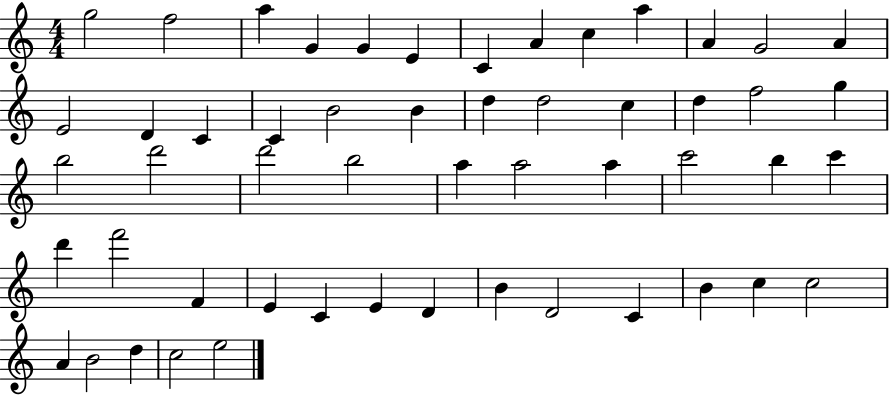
X:1
T:
M:4/4
L:1/8
K:C
g4 f4 | a2 G2 G2 E2 | C2 A2 c2 a2 | A2 G4 A2 |
E4 D2 C2 | C2 B4 B2 | d2 d4 c2 | d2 f4 g2 |
b4 d'4 | d'4 b4 | a2 a4 a2 | c'4 b2 c'2 |
d'2 f'4 F2 | E2 C2 E2 D2 | B2 D4 C2 | B2 c2 c4 |
A2 B4 d2 | c4 e4 |]